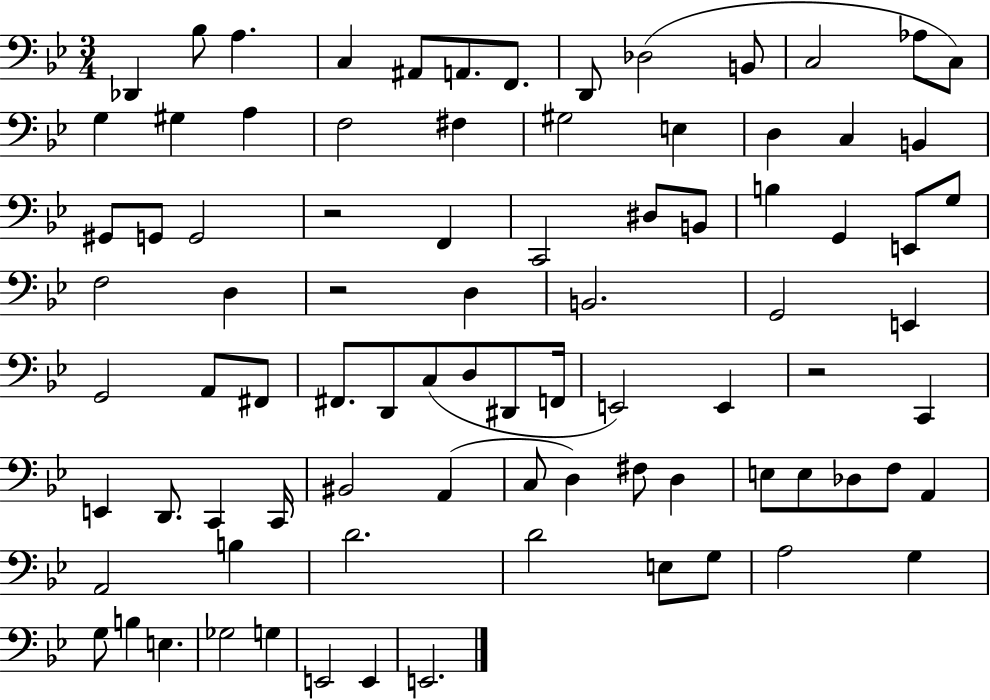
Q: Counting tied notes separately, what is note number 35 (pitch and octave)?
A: F3